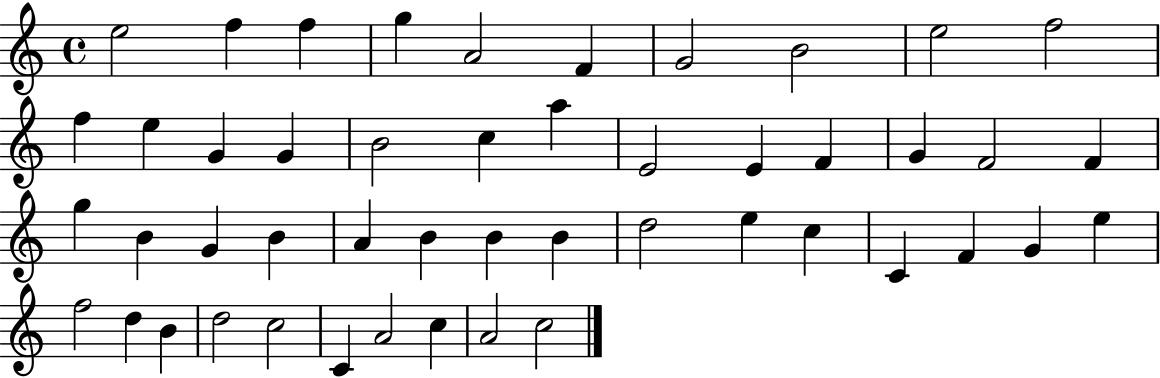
X:1
T:
M:C
L:1/8
K:C
e4 f2 f2 | g2 A4 F2 | G4 B4 | e4 f4 |
f2 e2 G2 G2 | B4 c2 a2 | E4 E2 F2 | G2 F4 F2 |
g2 B2 G2 B2 | A2 B2 B2 B2 | d4 e2 c2 | C2 F2 G2 e2 |
f4 d2 B2 | d4 c4 | C2 A4 c2 | A4 c4 |]